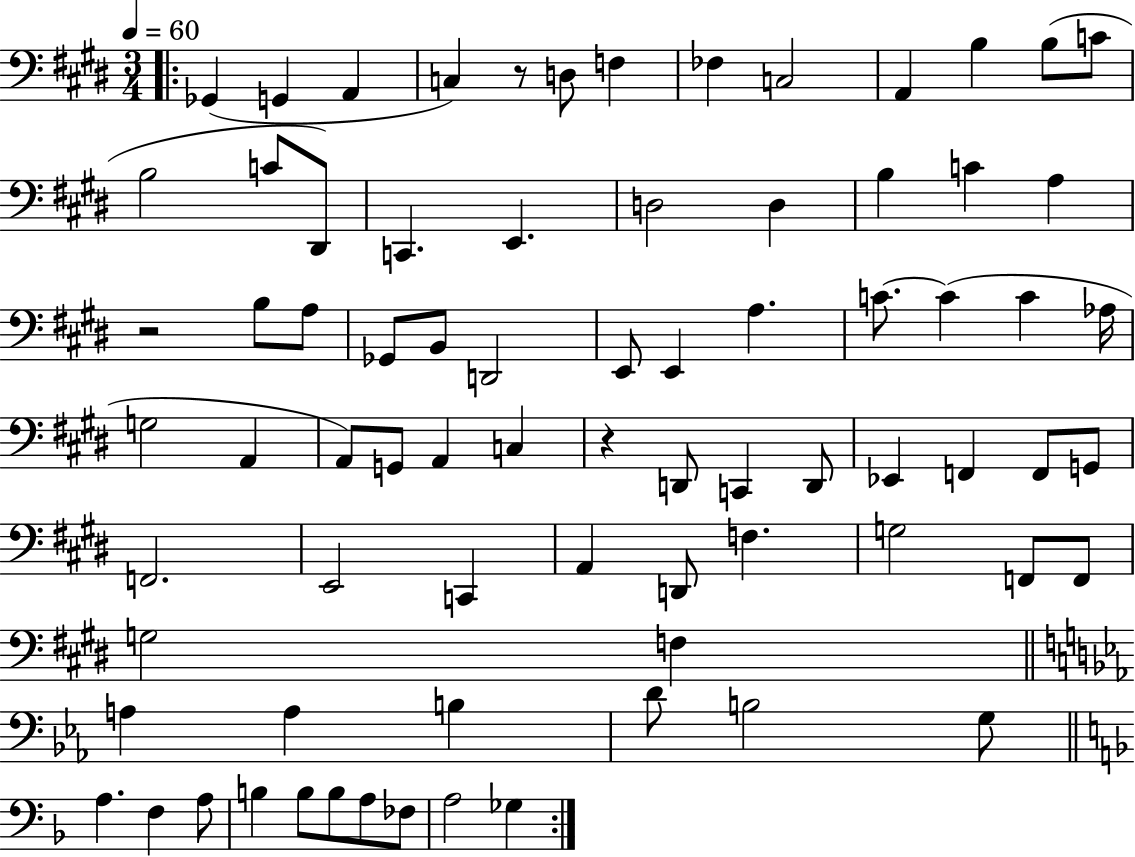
Gb2/q G2/q A2/q C3/q R/e D3/e F3/q Fb3/q C3/h A2/q B3/q B3/e C4/e B3/h C4/e D#2/e C2/q. E2/q. D3/h D3/q B3/q C4/q A3/q R/h B3/e A3/e Gb2/e B2/e D2/h E2/e E2/q A3/q. C4/e. C4/q C4/q Ab3/s G3/h A2/q A2/e G2/e A2/q C3/q R/q D2/e C2/q D2/e Eb2/q F2/q F2/e G2/e F2/h. E2/h C2/q A2/q D2/e F3/q. G3/h F2/e F2/e G3/h F3/q A3/q A3/q B3/q D4/e B3/h G3/e A3/q. F3/q A3/e B3/q B3/e B3/e A3/e Fb3/e A3/h Gb3/q